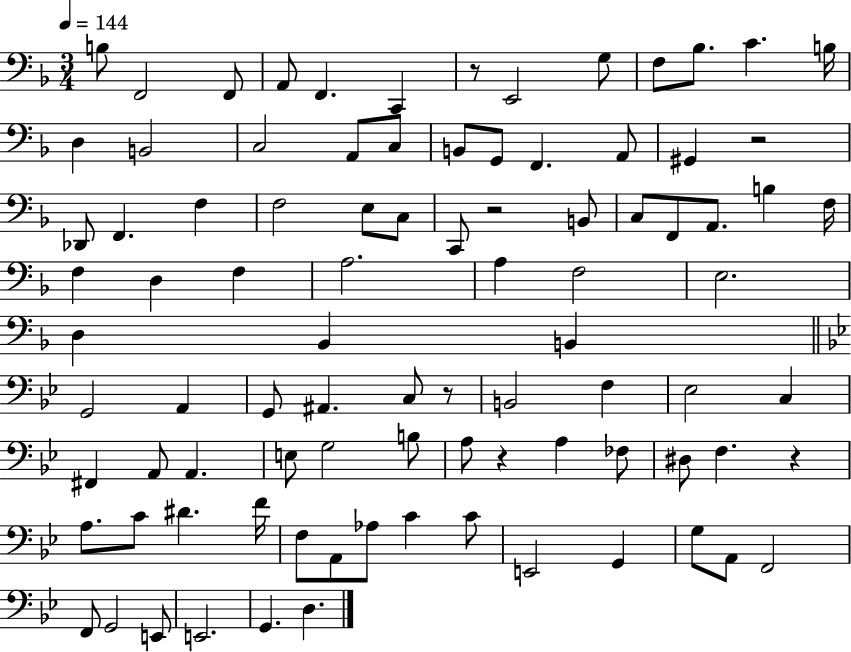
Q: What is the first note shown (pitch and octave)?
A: B3